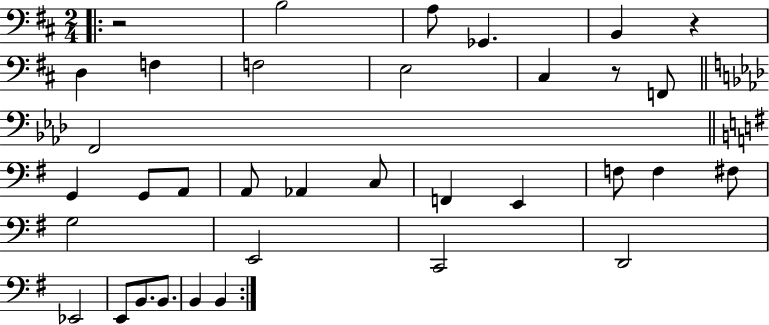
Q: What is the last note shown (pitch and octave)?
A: B2